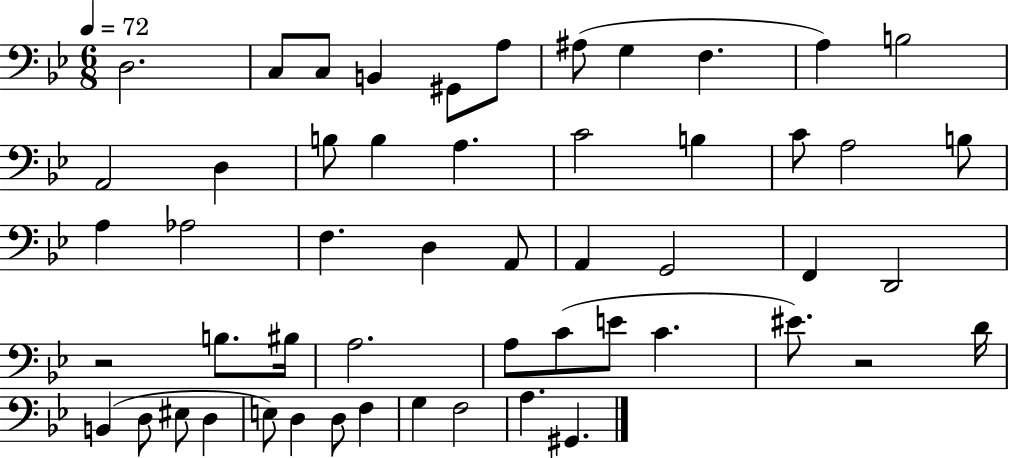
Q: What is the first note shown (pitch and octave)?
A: D3